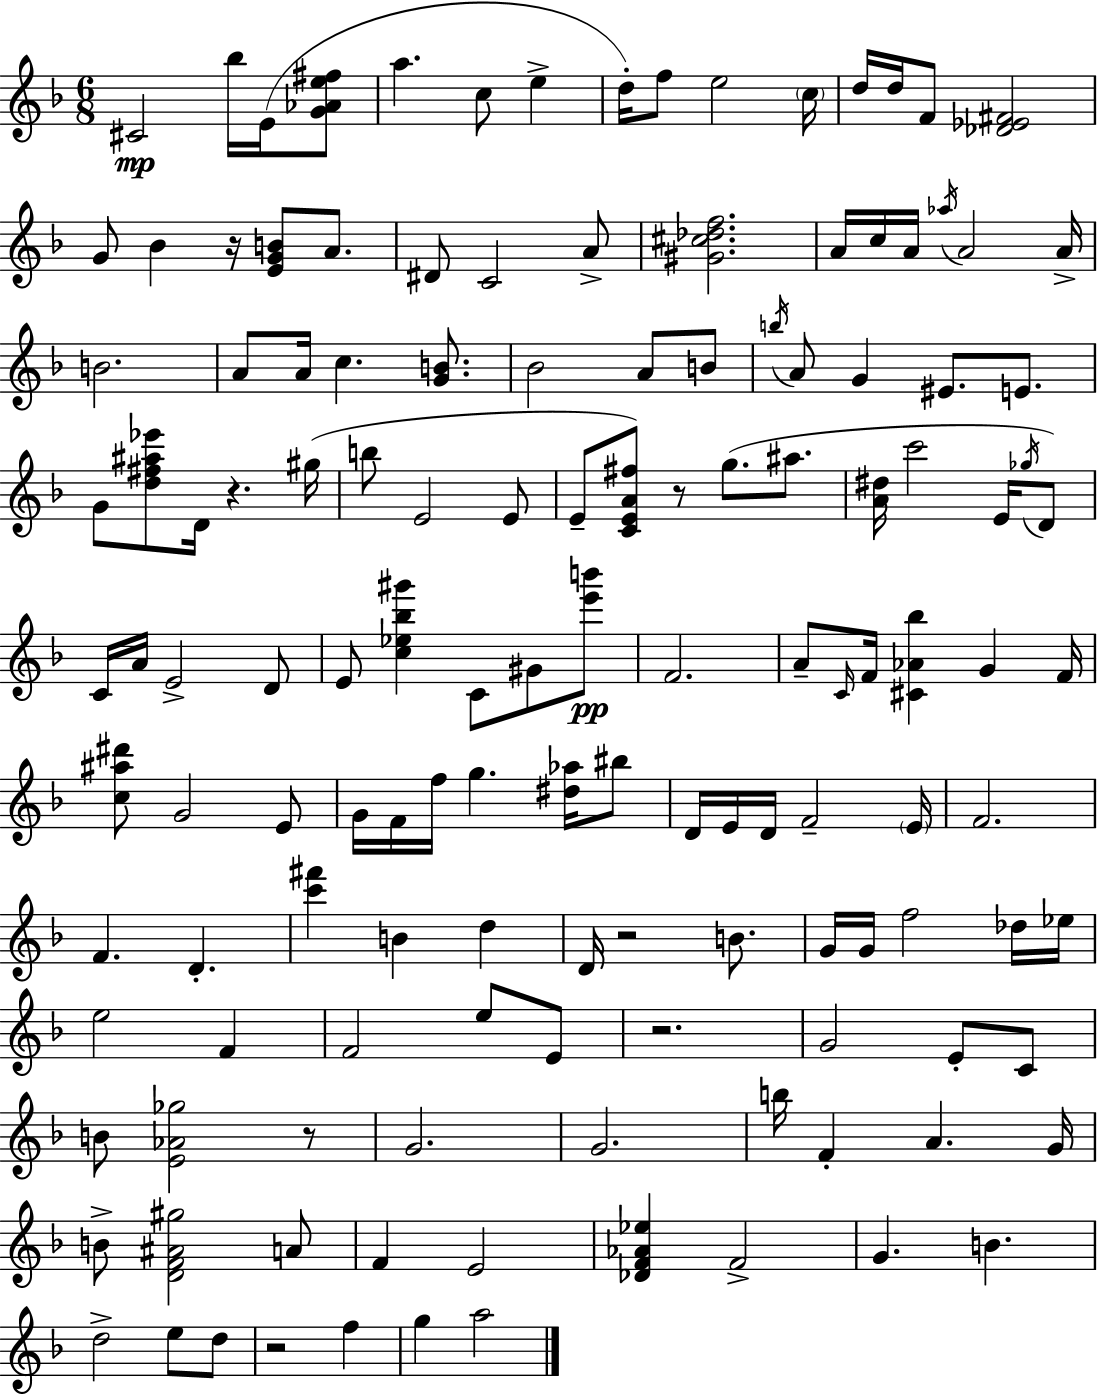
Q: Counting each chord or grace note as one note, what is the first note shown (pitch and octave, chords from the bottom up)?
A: C#4